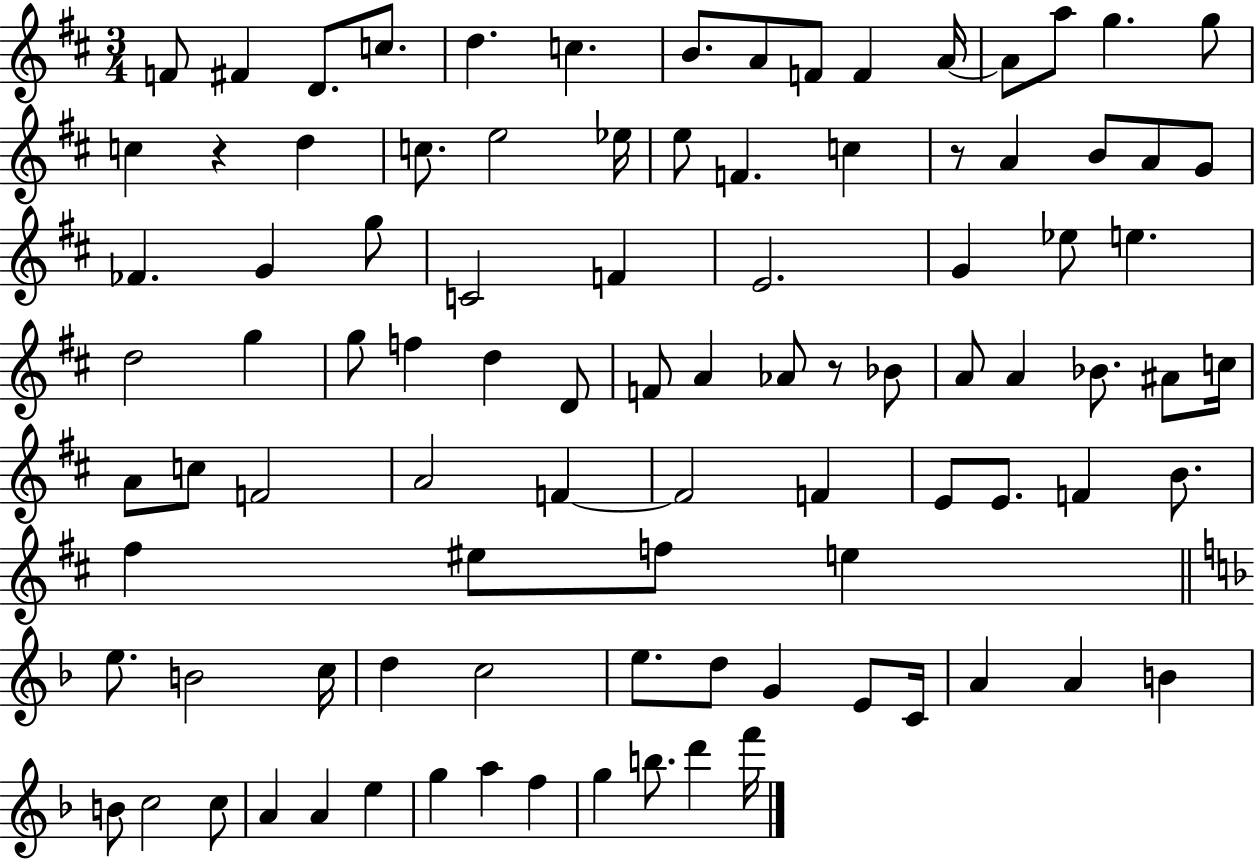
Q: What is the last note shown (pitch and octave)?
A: F6